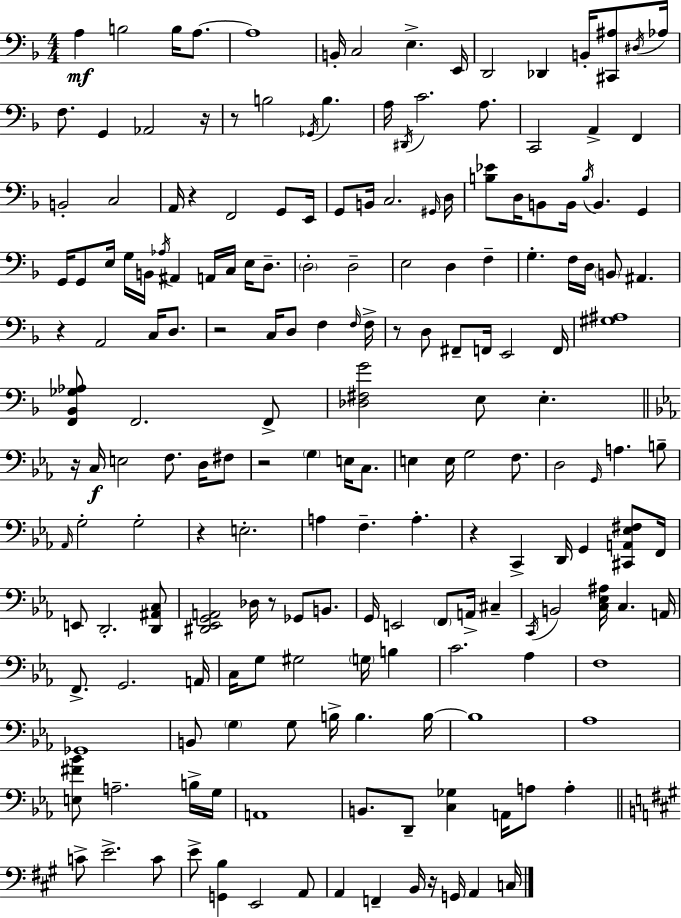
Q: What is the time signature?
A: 4/4